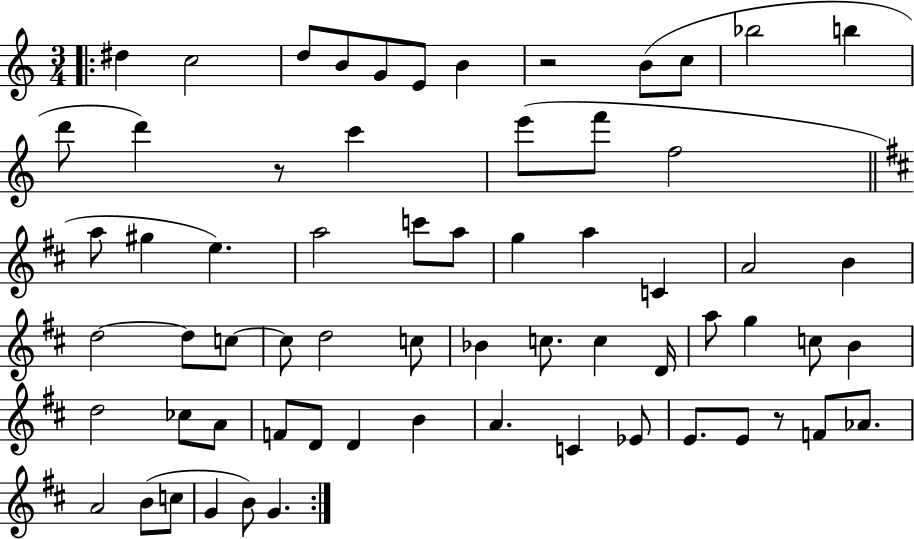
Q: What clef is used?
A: treble